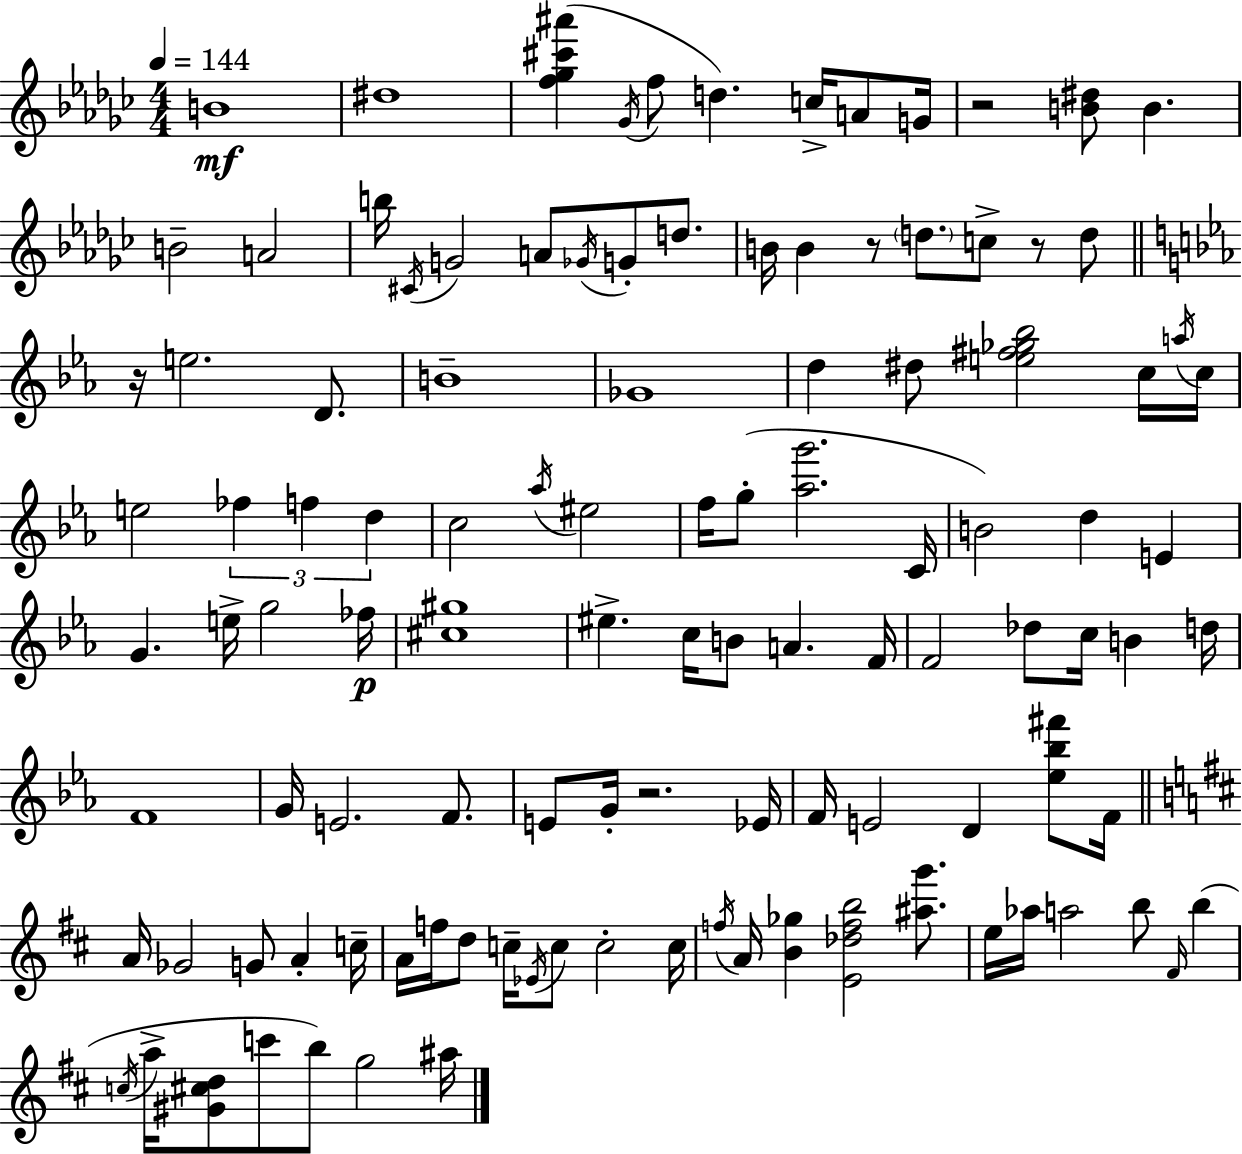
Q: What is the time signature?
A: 4/4